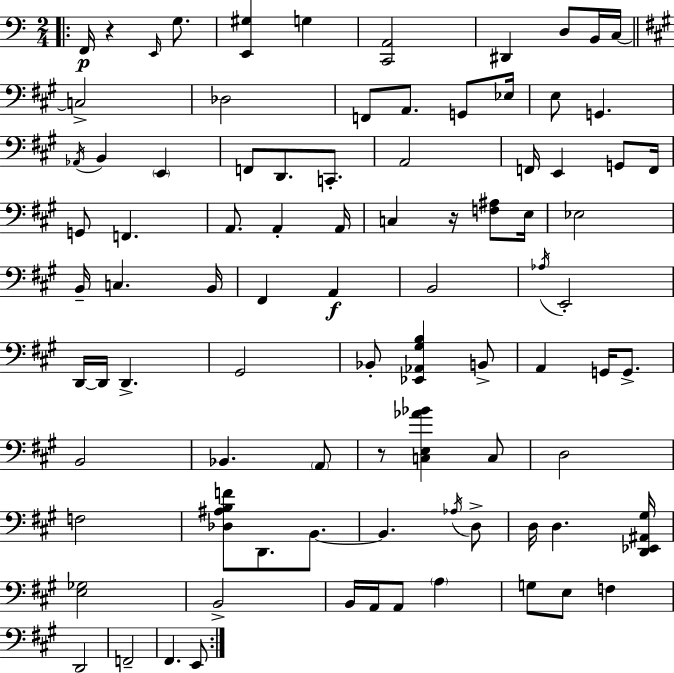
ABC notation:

X:1
T:
M:2/4
L:1/8
K:C clef=bass
|: !p!F,,/2 z2 {E,,/2} G,3/2 | [E,,^G,]2 =G,2 | [C,,A,,]4 | ^D,,2 =D, B,,/2 C,/2- ||
K:A clef=bass
!accent!=C,4 | _D,4 | =F,, A,,3/2 =G,, _E,/2 | E, =G,,3 |
{/_A,,/2} B,,2 E,,2 | =F,, D,,3/2 .=C,,3/2 | A,,4 | =F,,/2 E,,2 =G,, =F,,/2 |
=G,, =F,,3 | A,,3/2 .A,,2 A,,/2 | =C,2 z/2 [=F,^A,] E,/2 | _E,4 |
!tenuto!B,,/2 =C,3 B,,/2 | F,,2 !f!A,,2 | B,,4 | {/_A,/2} .E,,4 |
D,,/2- D,,/2 !accent!D,,3 | G,,4 | ._B,, [_E,,_A,,G,=B,]2 !accent!=B,, | A,,2 =G,,/2 !accent!=G,,3/2 |
B,,4 | _B,,3 A,, | z [=C,E,_A_B]2 =C, | D,4 |
=F,4 | [_D,^A,B,=F] =D,,3/2 B,,3/2- | B,,3 {/_A,/2} !accent!D, | D,/2 D,3 [D,,_E,,^A,,G,]/2 |
[E,_G,]4 | !accent!B,,4 | B,,/2 A,,/2 A,, A,2 | =G, E, =F,2 |
D,,4 | !tenuto!=F,,4 | F,,3 E,, :|